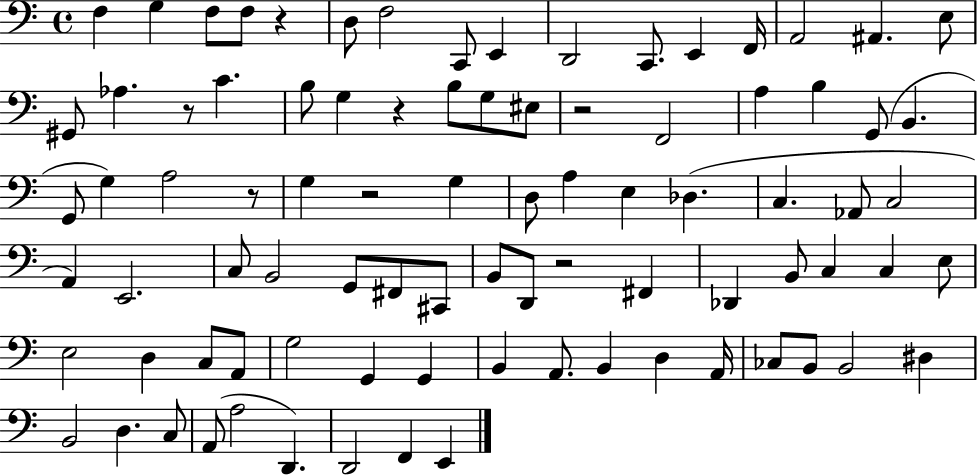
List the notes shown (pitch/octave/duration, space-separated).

F3/q G3/q F3/e F3/e R/q D3/e F3/h C2/e E2/q D2/h C2/e. E2/q F2/s A2/h A#2/q. E3/e G#2/e Ab3/q. R/e C4/q. B3/e G3/q R/q B3/e G3/e E#3/e R/h F2/h A3/q B3/q G2/e B2/q. G2/e G3/q A3/h R/e G3/q R/h G3/q D3/e A3/q E3/q Db3/q. C3/q. Ab2/e C3/h A2/q E2/h. C3/e B2/h G2/e F#2/e C#2/e B2/e D2/e R/h F#2/q Db2/q B2/e C3/q C3/q E3/e E3/h D3/q C3/e A2/e G3/h G2/q G2/q B2/q A2/e. B2/q D3/q A2/s Cb3/e B2/e B2/h D#3/q B2/h D3/q. C3/e A2/e A3/h D2/q. D2/h F2/q E2/q